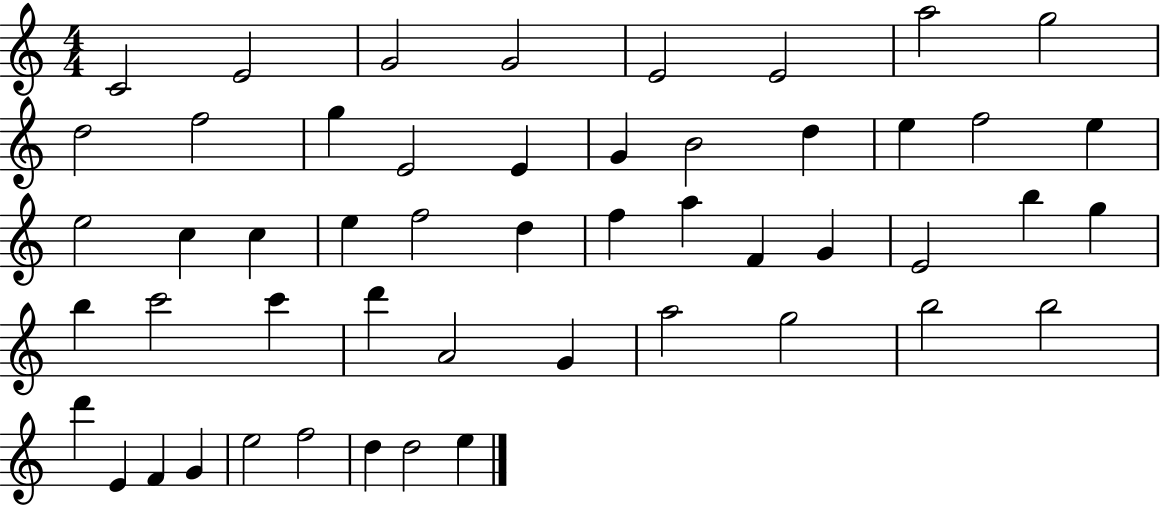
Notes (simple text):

C4/h E4/h G4/h G4/h E4/h E4/h A5/h G5/h D5/h F5/h G5/q E4/h E4/q G4/q B4/h D5/q E5/q F5/h E5/q E5/h C5/q C5/q E5/q F5/h D5/q F5/q A5/q F4/q G4/q E4/h B5/q G5/q B5/q C6/h C6/q D6/q A4/h G4/q A5/h G5/h B5/h B5/h D6/q E4/q F4/q G4/q E5/h F5/h D5/q D5/h E5/q